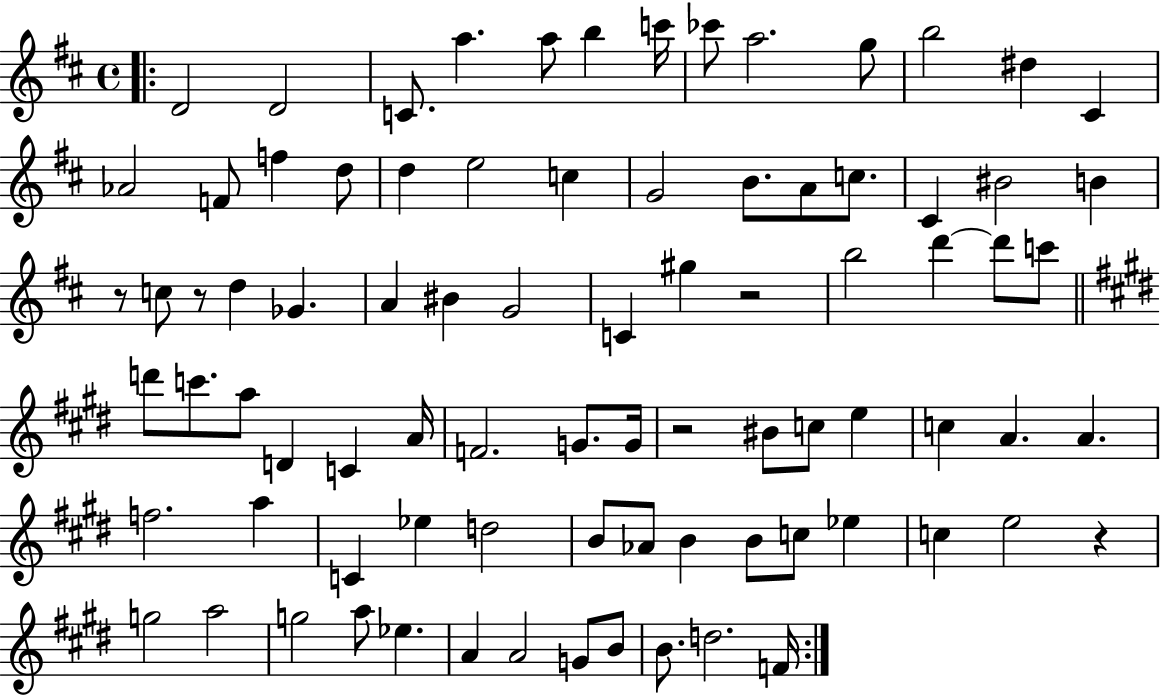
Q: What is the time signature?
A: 4/4